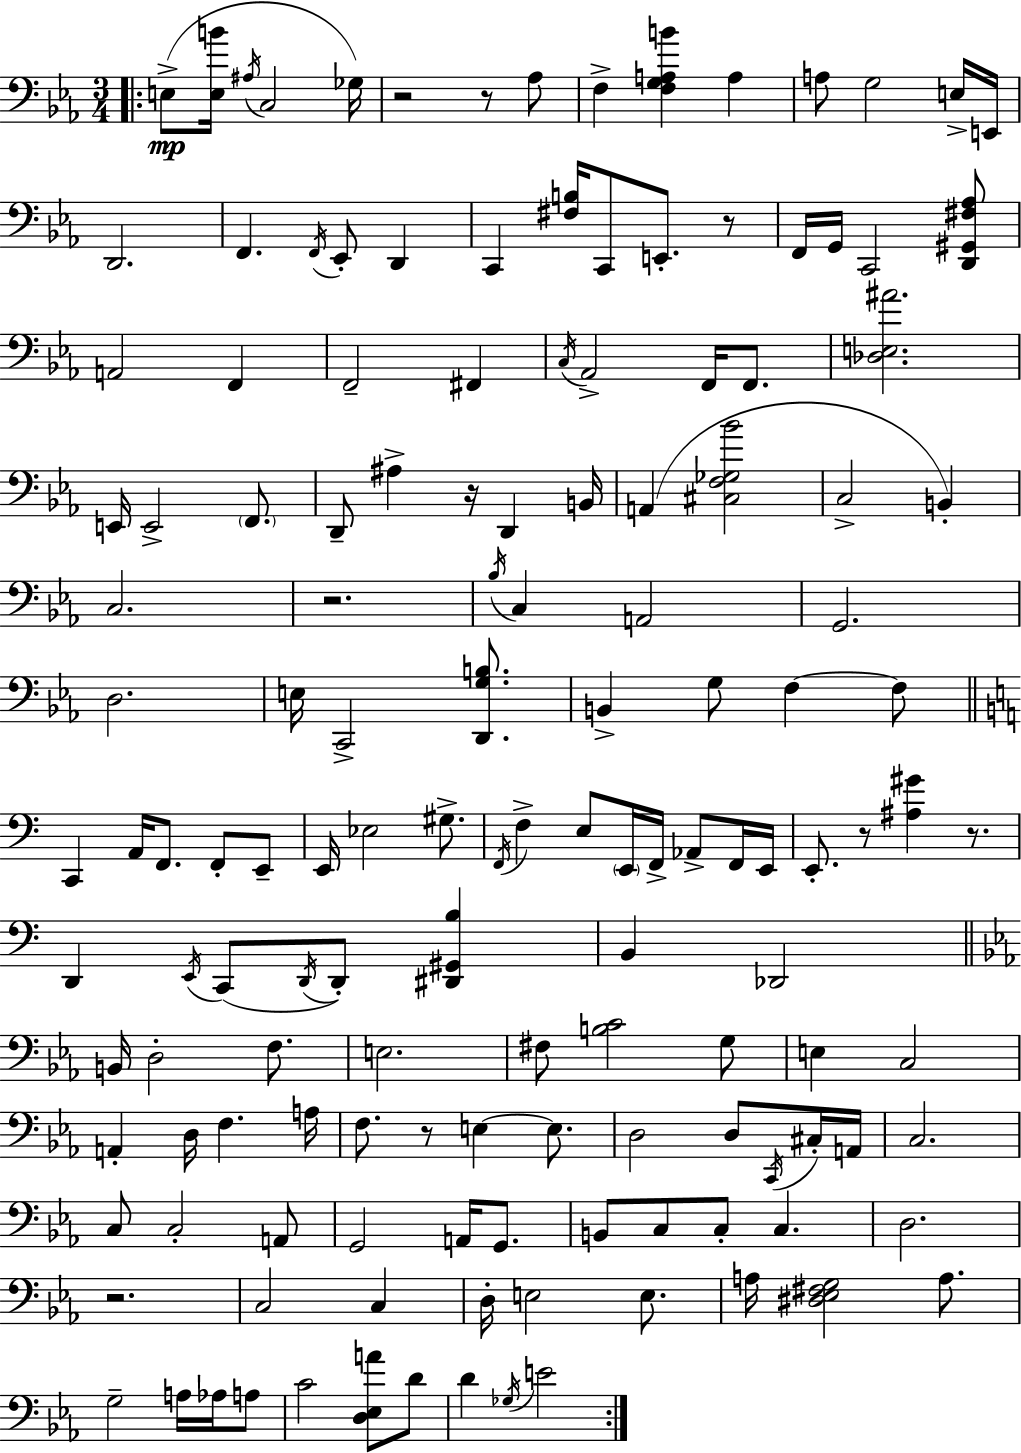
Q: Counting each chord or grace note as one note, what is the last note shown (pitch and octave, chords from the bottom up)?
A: E4